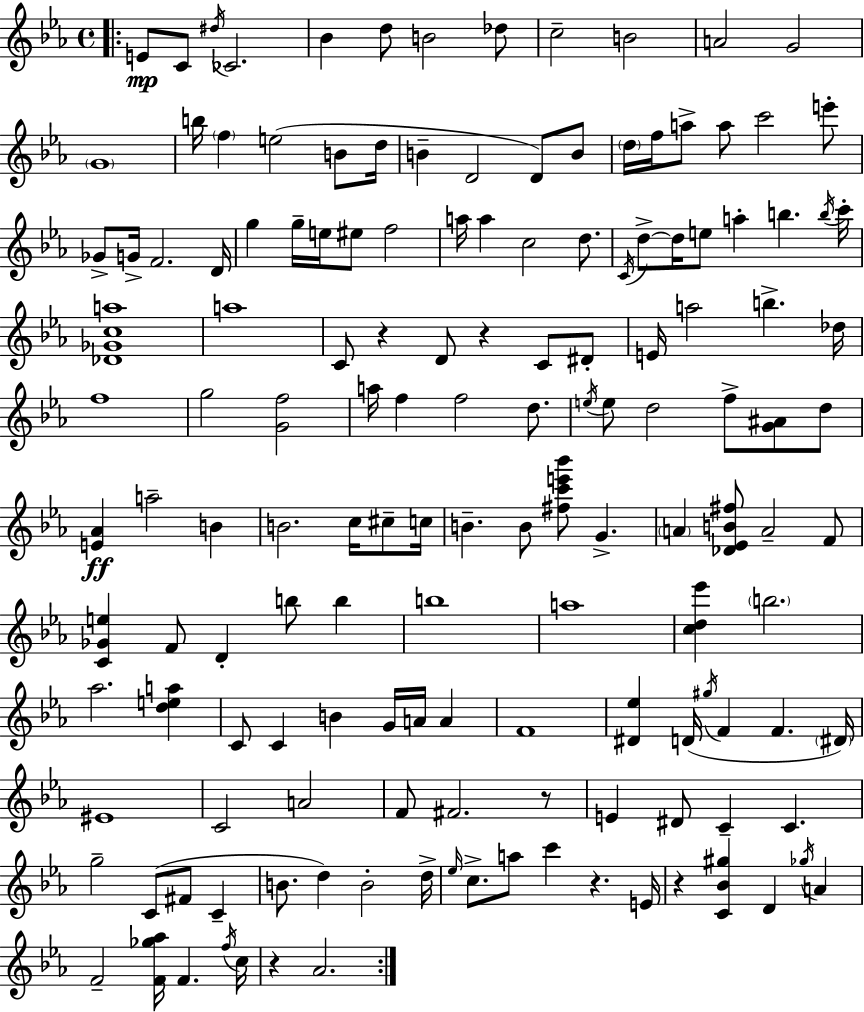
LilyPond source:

{
  \clef treble
  \time 4/4
  \defaultTimeSignature
  \key ees \major
  \repeat volta 2 { \bar ".|:" e'8\mp c'8 \acciaccatura { dis''16 } ces'2. | bes'4 d''8 b'2 des''8 | c''2-- b'2 | a'2 g'2 | \break \parenthesize g'1 | b''16 \parenthesize f''4 e''2( b'8 d''16 | b'4-- d'2 d'8) b'8 | \parenthesize d''16 f''16 a''8-> a''8 c'''2 e'''8-. | \break ges'8-> g'16-> f'2. d'16 | g''4 g''16-- e''16 eis''8 f''2 | a''16 a''4 c''2 d''8. | \acciaccatura { c'16 } d''8->~ d''16 e''8 a''4-. b''4. \acciaccatura { b''16 } c'''16-. | \break <des' ges' c'' a''>1 | a''1 | c'8 r4 d'8 r4 c'8 dis'8-. | e'16 a''2 b''4.-> des''16 | \break f''1 | g''2 <g' f''>2 | a''16 f''4 f''2 d''8. | \acciaccatura { e''16 } e''8 d''2 f''8-> <g' ais'>8 d''8 | \break <e' aes'>4\ff a''2-- b'4 | b'2. c''16 cis''8-- c''16 | b'4.-- b'8 <fis'' c''' e''' bes'''>8 g'4.-> | \parenthesize a'4 <des' ees' b' fis''>8 a'2-- f'8 | \break <c' ges' e''>4 f'8 d'4-. b''8 b''4 | b''1 | a''1 | <c'' d'' ees'''>4 \parenthesize b''2. | \break aes''2. <d'' e'' a''>4 | c'8 c'4 b'4 g'16 a'16 a'4 | f'1 | <dis' ees''>4 d'16( \acciaccatura { gis''16 } f'4 f'4. \parenthesize dis'16) | \break eis'1 | c'2 a'2 | f'8 fis'2. r8 | e'4 dis'8 c'4-- c'4. | \break g''2-- c'8( fis'8 c'4-- | b'8. d''4) b'2-. d''16-> | \grace { ees''16 } c''8.-> a''8 c'''4 r4. e'16 | r4 <c' bes' gis''>4 d'4 \acciaccatura { ges''16 } a'4 | \break f'2-- <f' ges'' aes''>16 f'4. \acciaccatura { f''16 } c''16 | r4 aes'2. | }
}